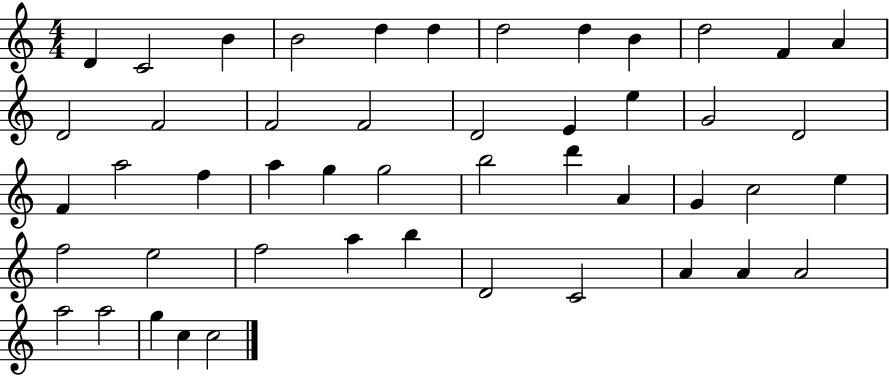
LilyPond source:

{
  \clef treble
  \numericTimeSignature
  \time 4/4
  \key c \major
  d'4 c'2 b'4 | b'2 d''4 d''4 | d''2 d''4 b'4 | d''2 f'4 a'4 | \break d'2 f'2 | f'2 f'2 | d'2 e'4 e''4 | g'2 d'2 | \break f'4 a''2 f''4 | a''4 g''4 g''2 | b''2 d'''4 a'4 | g'4 c''2 e''4 | \break f''2 e''2 | f''2 a''4 b''4 | d'2 c'2 | a'4 a'4 a'2 | \break a''2 a''2 | g''4 c''4 c''2 | \bar "|."
}